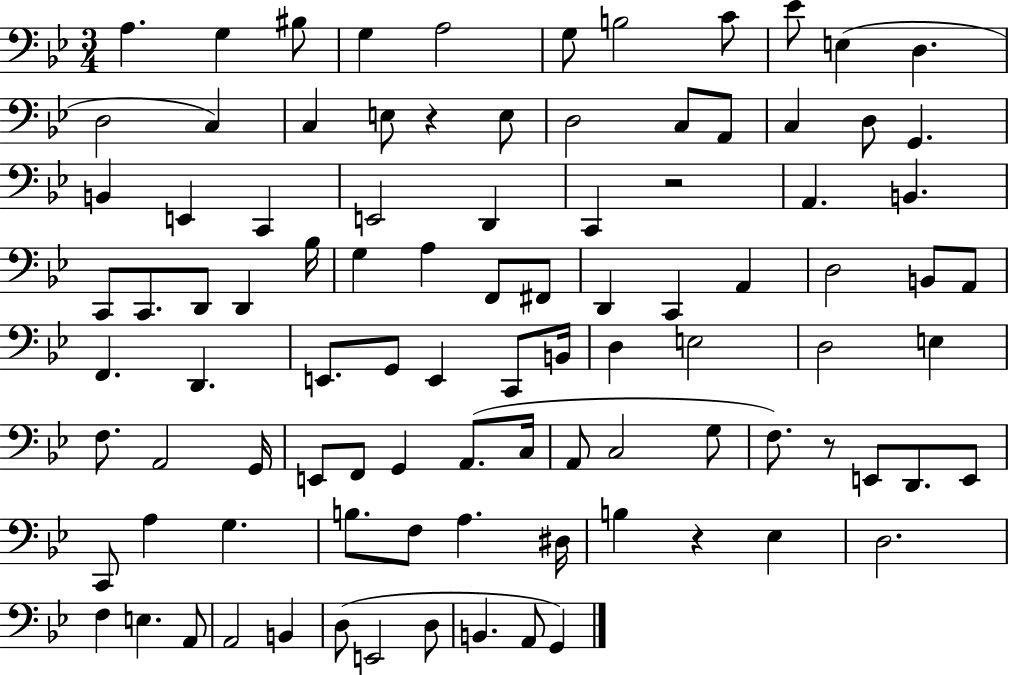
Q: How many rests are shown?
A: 4